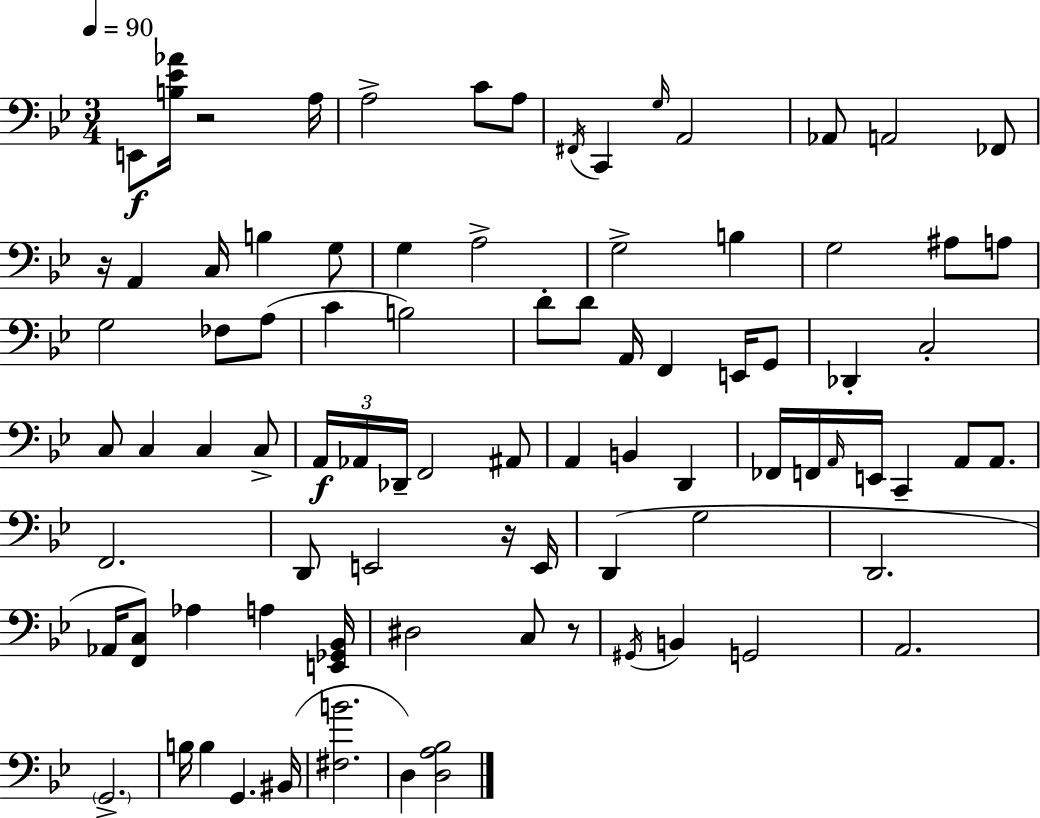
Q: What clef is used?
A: bass